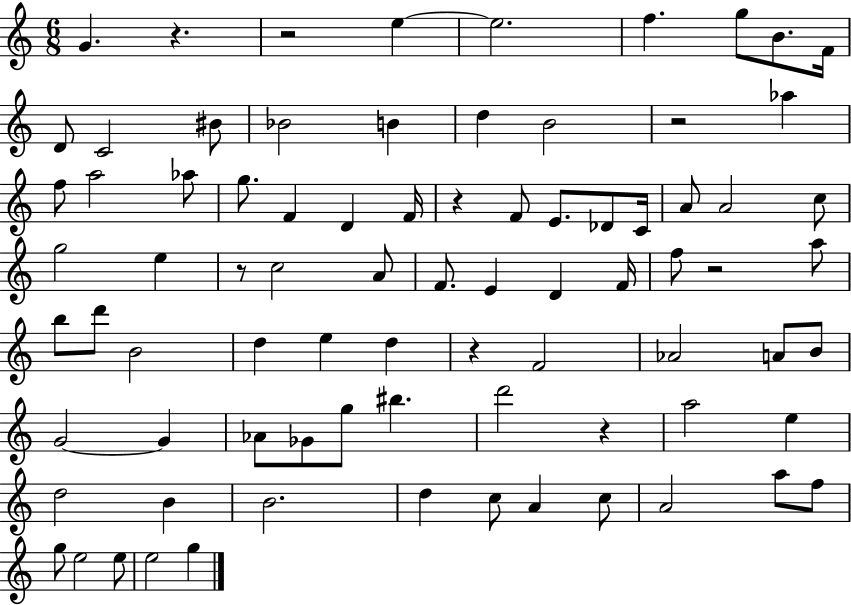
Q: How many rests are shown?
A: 8